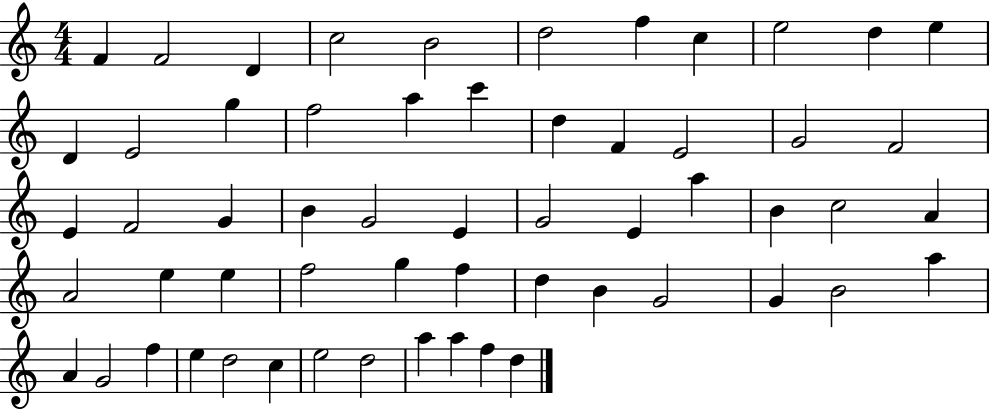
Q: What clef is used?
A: treble